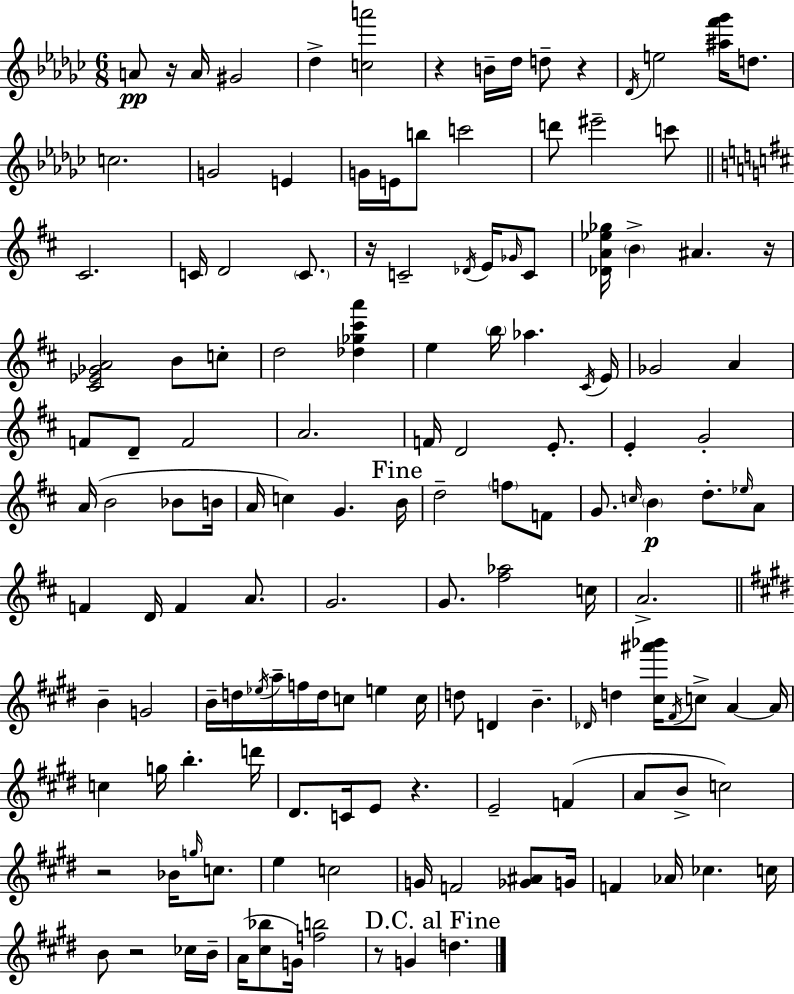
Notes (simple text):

A4/e R/s A4/s G#4/h Db5/q [C5,A6]/h R/q B4/s Db5/s D5/e R/q {Db4/s} E5/h [A#5,F6,Gb6]/s D5/e. C5/h. G4/h E4/q G4/s E4/s B5/e C6/h D6/e E#6/h C6/e C#4/h. C4/s D4/h C4/e. R/s C4/h {Db4/s} E4/s {Gb4/s} C4/e [Db4,A4,Eb5,Gb5]/s B4/q A#4/q. R/s [C#4,Eb4,Gb4,A4]/h B4/e C5/e D5/h [Db5,Gb5,C#6,A6]/q E5/q B5/s Ab5/q. {C#4/s} E4/s Gb4/h A4/q F4/e D4/e F4/h A4/h. F4/s D4/h E4/e. E4/q G4/h A4/s B4/h Bb4/e B4/s A4/s C5/q G4/q. B4/s D5/h F5/e F4/e G4/e. {C5/s} B4/q D5/e. {Eb5/s} A4/e F4/q D4/s F4/q A4/e. G4/h. G4/e. [F#5,Ab5]/h C5/s A4/h. B4/q G4/h B4/s D5/s {Eb5/s} A5/s F5/s D5/s C5/e E5/q C5/s D5/e D4/q B4/q. {Db4/s} D5/q [C#5,A#6,Bb6]/s {F#4/s} C5/e A4/q A4/s C5/q G5/s B5/q. D6/s D#4/e. C4/s E4/e R/q. E4/h F4/q A4/e B4/e C5/h R/h Bb4/s {G5/s} C5/e. E5/q C5/h G4/s F4/h [Gb4,A#4]/e G4/s F4/q Ab4/s Cb5/q. C5/s B4/e R/h Cb5/s B4/s A4/s [C#5,Bb5]/e G4/s [F5,B5]/h R/e G4/q D5/q.